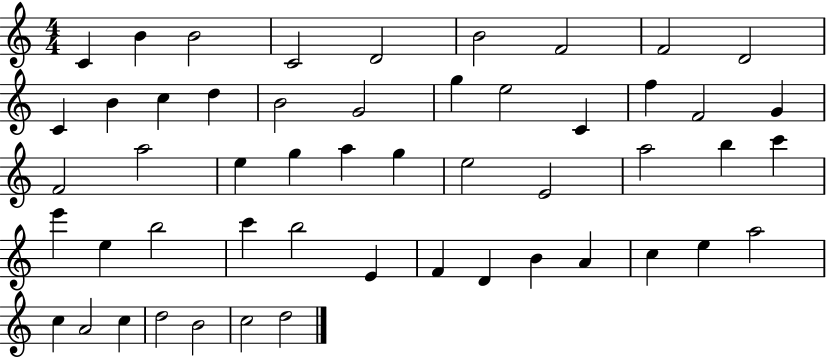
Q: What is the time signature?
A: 4/4